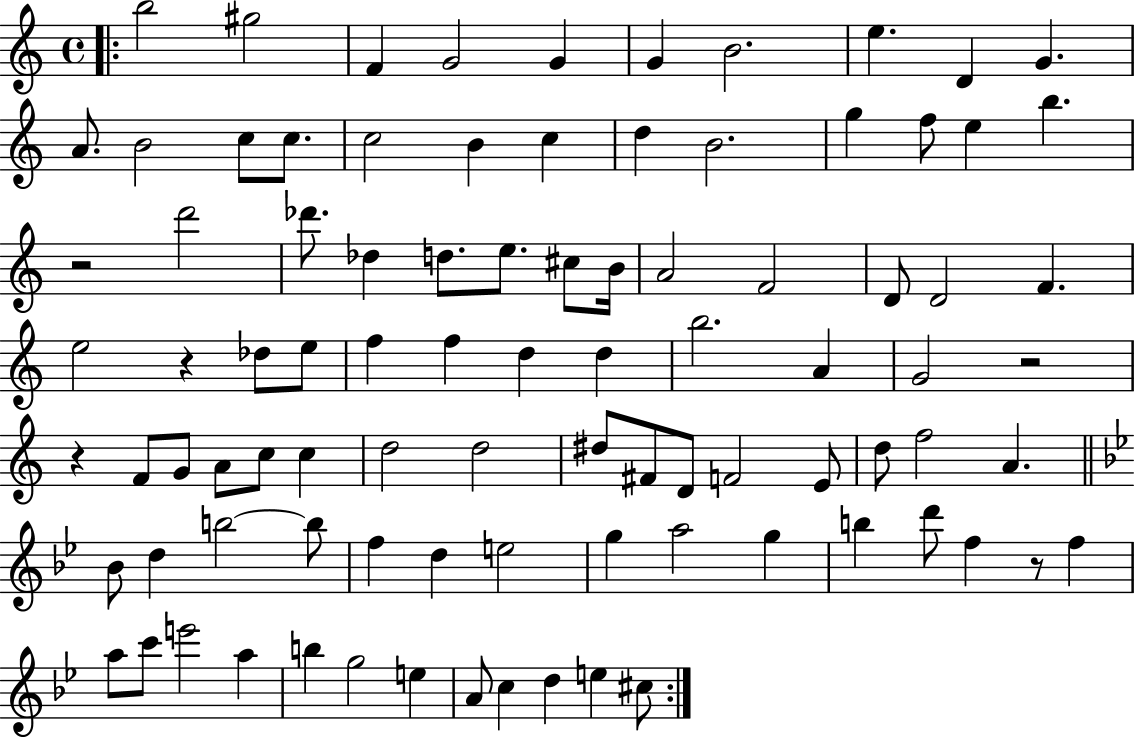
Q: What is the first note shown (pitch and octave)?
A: B5